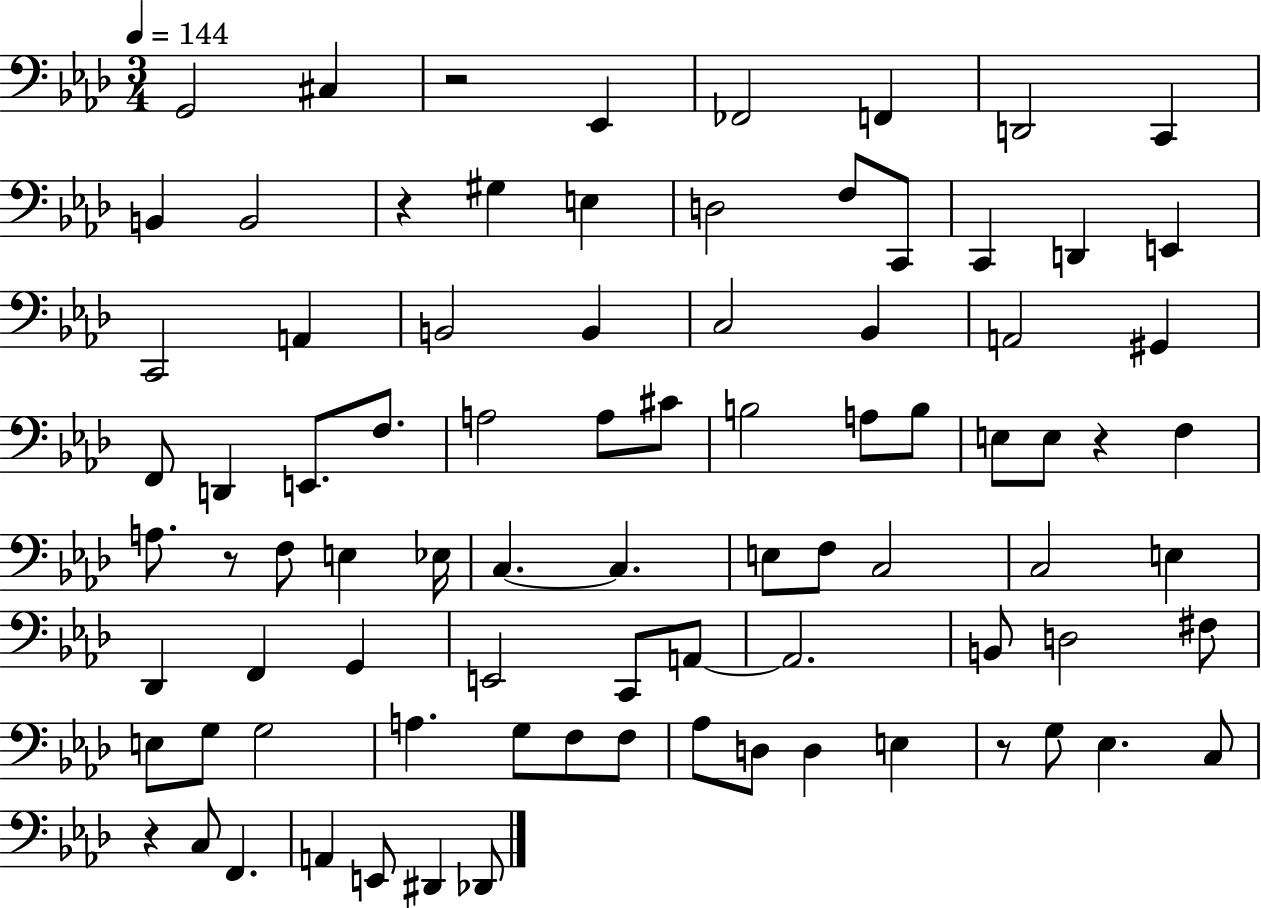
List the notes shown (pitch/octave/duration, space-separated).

G2/h C#3/q R/h Eb2/q Fb2/h F2/q D2/h C2/q B2/q B2/h R/q G#3/q E3/q D3/h F3/e C2/e C2/q D2/q E2/q C2/h A2/q B2/h B2/q C3/h Bb2/q A2/h G#2/q F2/e D2/q E2/e. F3/e. A3/h A3/e C#4/e B3/h A3/e B3/e E3/e E3/e R/q F3/q A3/e. R/e F3/e E3/q Eb3/s C3/q. C3/q. E3/e F3/e C3/h C3/h E3/q Db2/q F2/q G2/q E2/h C2/e A2/e A2/h. B2/e D3/h F#3/e E3/e G3/e G3/h A3/q. G3/e F3/e F3/e Ab3/e D3/e D3/q E3/q R/e G3/e Eb3/q. C3/e R/q C3/e F2/q. A2/q E2/e D#2/q Db2/e